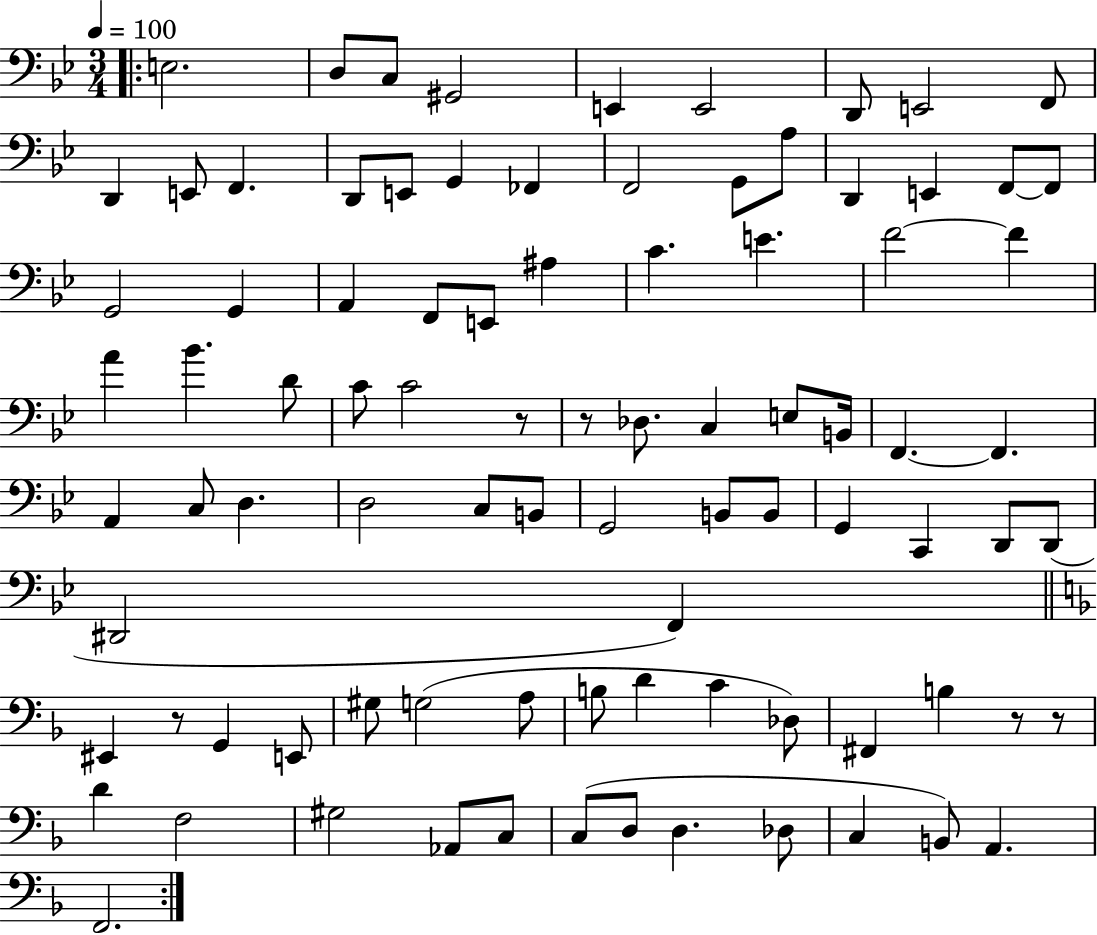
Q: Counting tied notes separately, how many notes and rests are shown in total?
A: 89